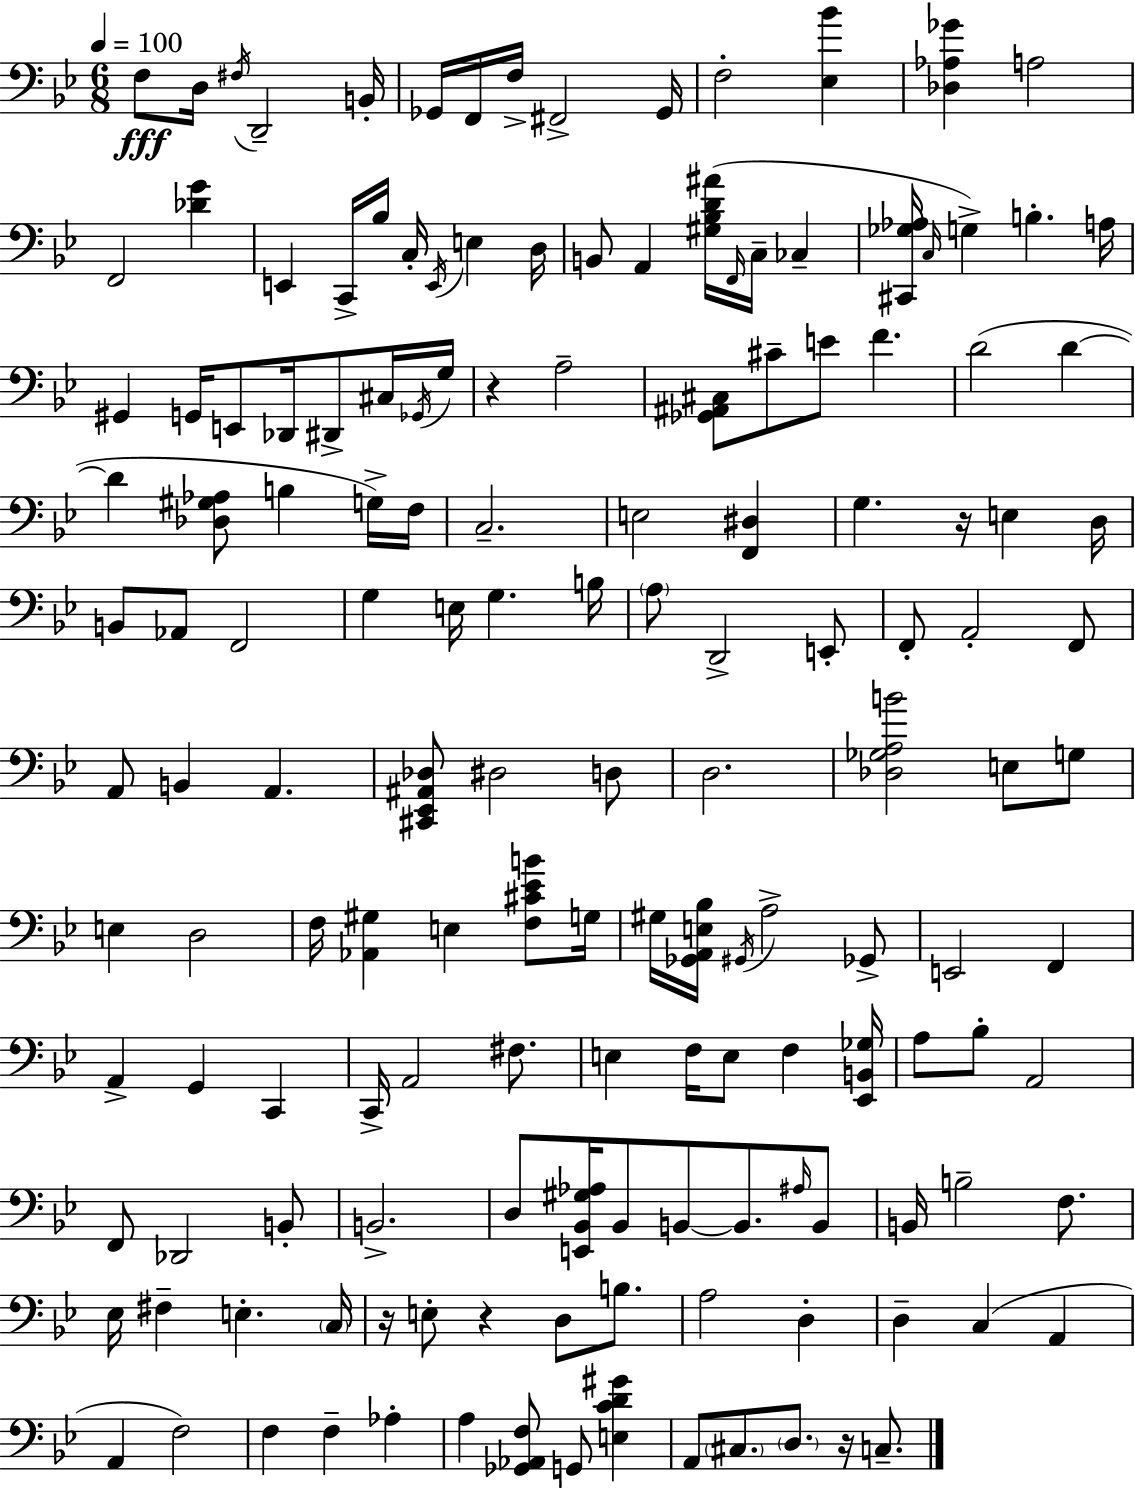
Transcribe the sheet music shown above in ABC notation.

X:1
T:
M:6/8
L:1/8
Q:1/4=100
K:Bb clef=bass
!fff!F, D,/2 {/^F,/2} !tenuto!D,,4 .=B,,/2 | _G,,/2 F,,/2 !accent!F,/2 !accent!^F,,4 _G,,/2 | .F,4 [E,B]2 | [_D,_A,_G]2 =A,4 |
F,,4 [_DG]2 | =E,,2 !accent!C,,/2 B,/2 .C,/2 {/=E,,/2} =E,2 D,/2 | =B,, A,,2 ([^G,_B,D^A]/2 {F,,/2} !tenuto!C,/2 !tenuto!_C,2 | [^C,,_G,_A,]/2 {=C,/2} !accent!=G,2) .=B,3 =A,/2 |
^G,,2 =G,,/2 =E,, _D,,/2 !accent!^D,, ^C,/2 {/_G,,/2} =G,/2 | z2 !tenuto!A,4 | [_G,,^A,,^C,] !tenuto!^C =E F3 | (D4 D2- |
D2 [_D,^G,_A,] =B,2 !accent!=G,/2) F,/2 | !tenuto!C,6 | =E,4 [F,,^D,]2 | G,3 z/2 =E,2 D,/2 |
=B,, _A,, F,,4 | G,2 =E,/2 G,3 =B,/2 | A, !accent!D,,4 .=E,, | .F,, .A,,4 F,, |
A,, =B,,2 A,,3 | [^C,,E,,^A,,_D,] ^D,4 =D, | D,6 | [_D,_G,A,=B]4 =E, =G, |
=E,2 D,4 | F,/2 [_A,,^G,]2 =E,2 [F,^C_E=B] =G,/2 | ^G,/2 [_G,,A,,=E,B,]/2 {/^G,,/2} !accent!A,4 !accent!_G,, | =E,,4 F,,2 |
!accent!A,,2 G,,2 C,,2 | !accent!C,,/2 A,,4 ^F,3/2 | =E,2 F,/2 =E, F,2 [_E,,=B,,_G,]/2 | A, .B, A,,4 |
F,, _D,,4 .=B,, | !accent!=B,,6 | D, [=E,,B,,^G,_A,]/2 B,, =B,,- =B,,3/2 {^A,/2} =B,, | =B,,/2 !tenuto!=B,4 F,3/2 |
E,/2 !tenuto!^F,2 .=E,3 C,/2 | z/2 .=E, z2 D, =B,3/2 | A,4 .D,2 | !tenuto!D,2 (C,2 A,,2 |
A,,2 F,4) | F,2 !tenuto!F,2 ._A,2 | A,2 [_G,,_A,,F,] =G,, [=E,CD^G]2 | A,, ^C,3/2 D,3/2 z/2 !tenuto!=C,3/2 |]